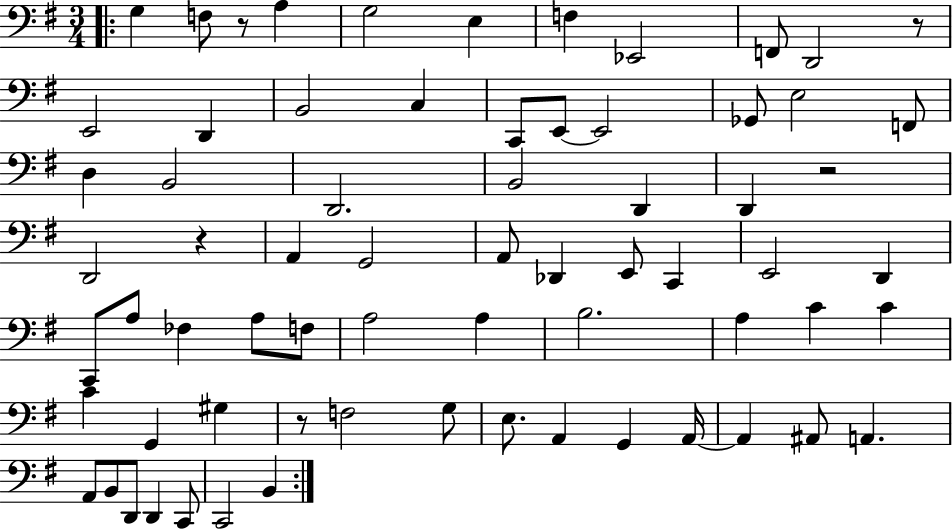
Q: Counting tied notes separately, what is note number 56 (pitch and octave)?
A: A#2